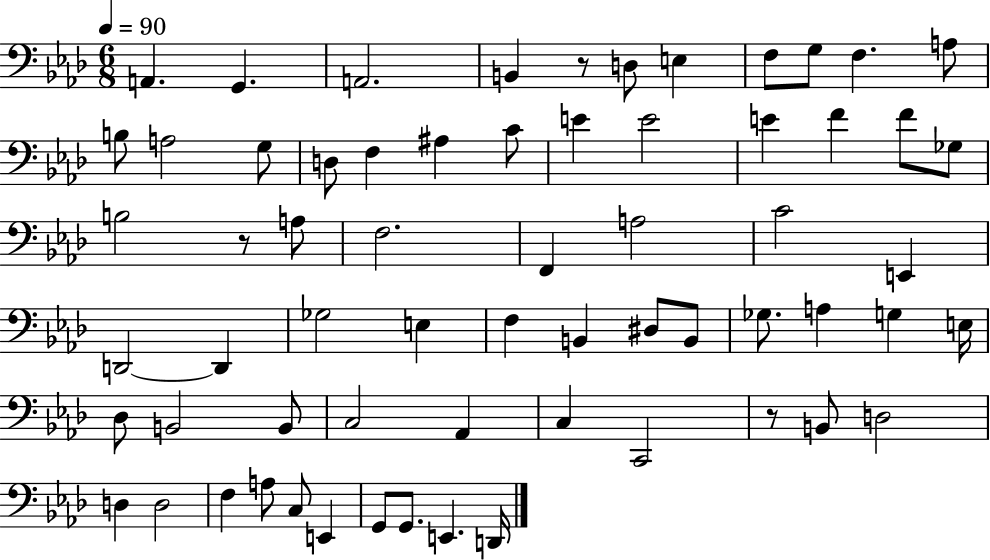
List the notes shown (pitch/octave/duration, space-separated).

A2/q. G2/q. A2/h. B2/q R/e D3/e E3/q F3/e G3/e F3/q. A3/e B3/e A3/h G3/e D3/e F3/q A#3/q C4/e E4/q E4/h E4/q F4/q F4/e Gb3/e B3/h R/e A3/e F3/h. F2/q A3/h C4/h E2/q D2/h D2/q Gb3/h E3/q F3/q B2/q D#3/e B2/e Gb3/e. A3/q G3/q E3/s Db3/e B2/h B2/e C3/h Ab2/q C3/q C2/h R/e B2/e D3/h D3/q D3/h F3/q A3/e C3/e E2/q G2/e G2/e. E2/q. D2/s